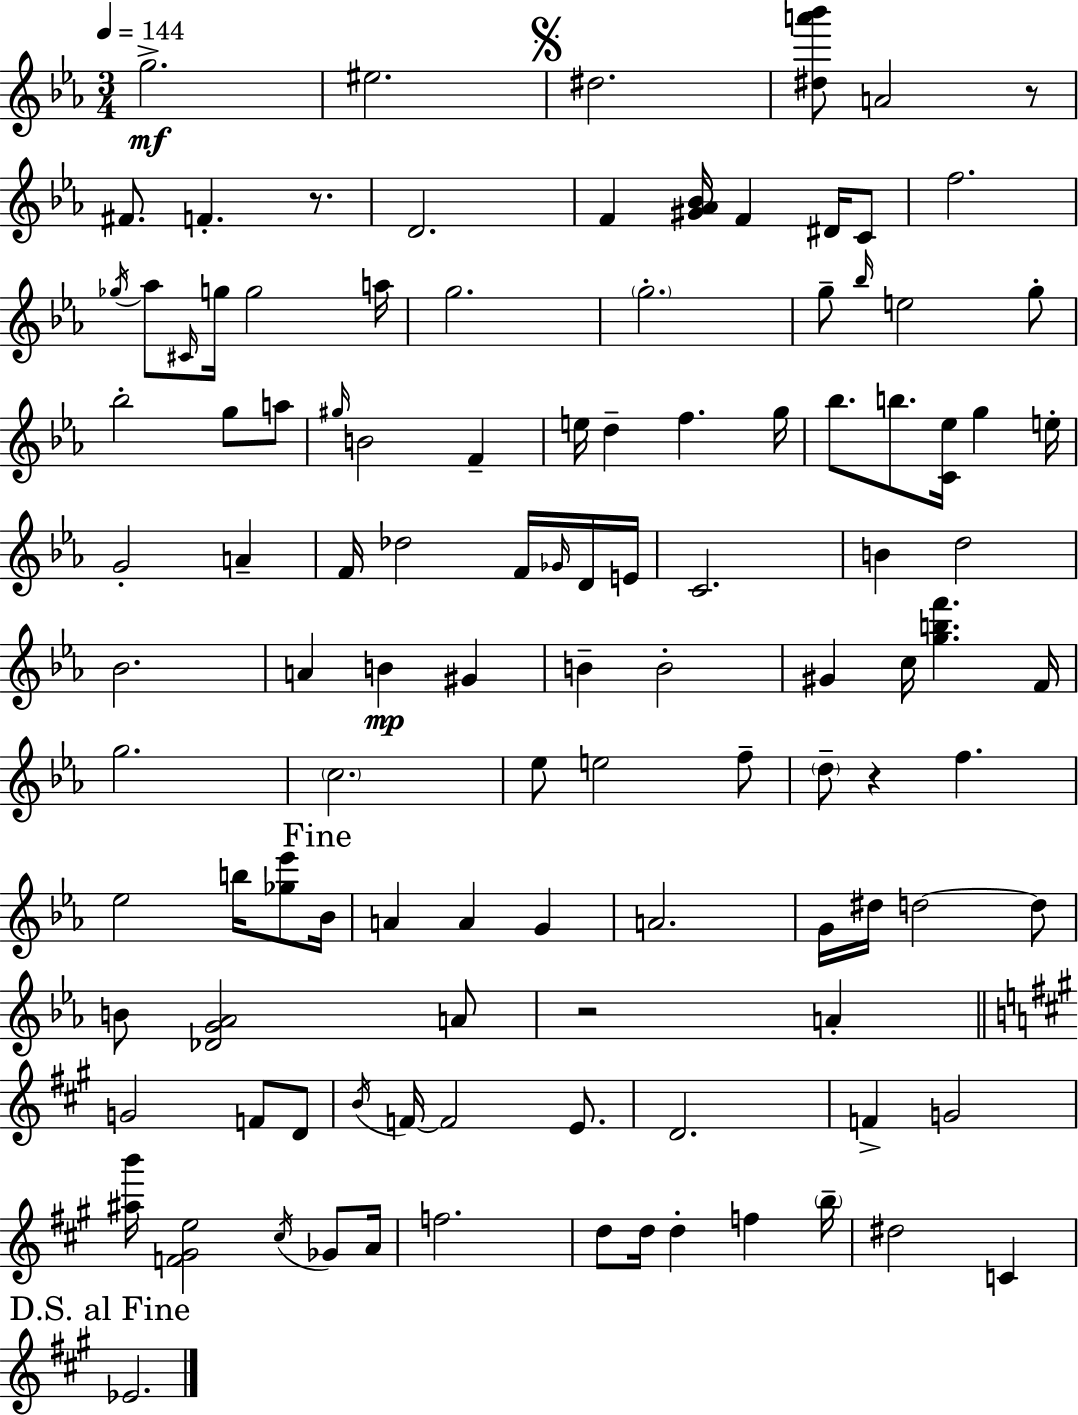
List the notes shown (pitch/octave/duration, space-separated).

G5/h. E#5/h. D#5/h. [D#5,A6,Bb6]/e A4/h R/e F#4/e. F4/q. R/e. D4/h. F4/q [G#4,Ab4,Bb4]/s F4/q D#4/s C4/e F5/h. {Gb5/s} Ab5/e {C#4/s} G5/s G5/h A5/s G5/h. G5/h. G5/e {Bb5/s} E5/h G5/e Bb5/h G5/e A5/e {G#5/s} B4/h F4/q E5/s D5/q F5/q. G5/s Bb5/e. B5/e. [C4,Eb5]/s G5/q E5/s G4/h A4/q F4/s Db5/h F4/s {Gb4/s} D4/s E4/s C4/h. B4/q D5/h Bb4/h. A4/q B4/q G#4/q B4/q B4/h G#4/q C5/s [G5,B5,F6]/q. F4/s G5/h. C5/h. Eb5/e E5/h F5/e D5/e R/q F5/q. Eb5/h B5/s [Gb5,Eb6]/e Bb4/s A4/q A4/q G4/q A4/h. G4/s D#5/s D5/h D5/e B4/e [Db4,G4,Ab4]/h A4/e R/h A4/q G4/h F4/e D4/e {B4/s} F4/s F4/h E4/e. D4/h. F4/q G4/h [A#5,B6]/s [F4,G#4,E5]/h {C#5/s} Gb4/e A4/s F5/h. D5/e D5/s D5/q F5/q B5/s D#5/h C4/q Eb4/h.